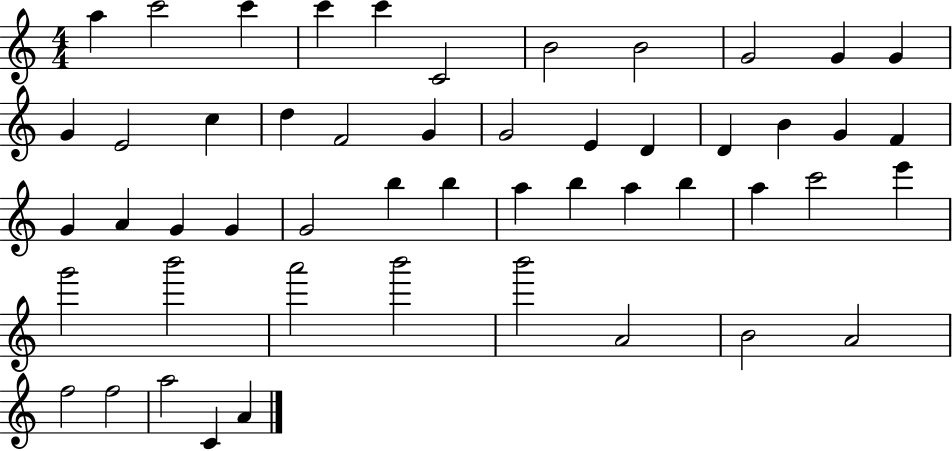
X:1
T:
M:4/4
L:1/8
K:C
a2 c'4 c'2 | c'2 c'2 C4 | B4 B4 | G4 G2 G2 |
G2 E4 c2 | d2 F4 G2 | G4 E2 D2 | D2 B2 G2 F2 |
G2 A2 G2 G2 | G4 b2 b2 | a2 b2 a2 b2 | a2 c'4 e'2 |
g'4 b'4 | a'4 b'4 | b'4 A4 | B4 A4 |
f4 f4 | a4 C2 A2 |]